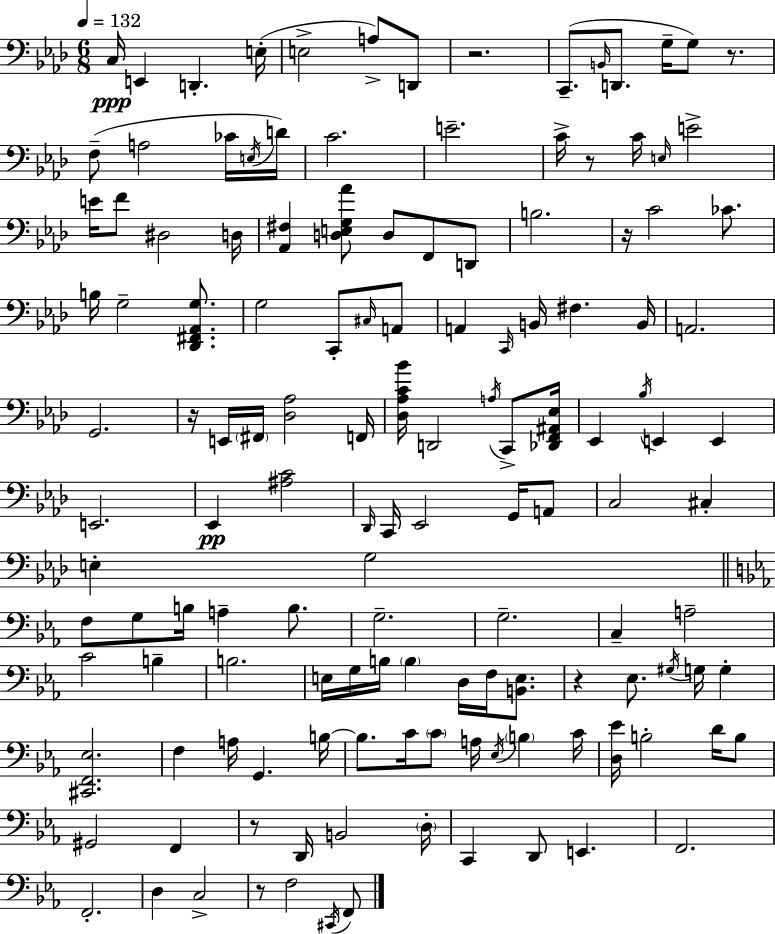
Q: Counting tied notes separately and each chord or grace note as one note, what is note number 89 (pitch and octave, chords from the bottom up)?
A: B3